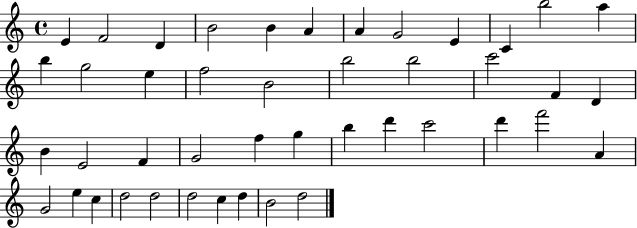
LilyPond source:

{
  \clef treble
  \time 4/4
  \defaultTimeSignature
  \key c \major
  e'4 f'2 d'4 | b'2 b'4 a'4 | a'4 g'2 e'4 | c'4 b''2 a''4 | \break b''4 g''2 e''4 | f''2 b'2 | b''2 b''2 | c'''2 f'4 d'4 | \break b'4 e'2 f'4 | g'2 f''4 g''4 | b''4 d'''4 c'''2 | d'''4 f'''2 a'4 | \break g'2 e''4 c''4 | d''2 d''2 | d''2 c''4 d''4 | b'2 d''2 | \break \bar "|."
}